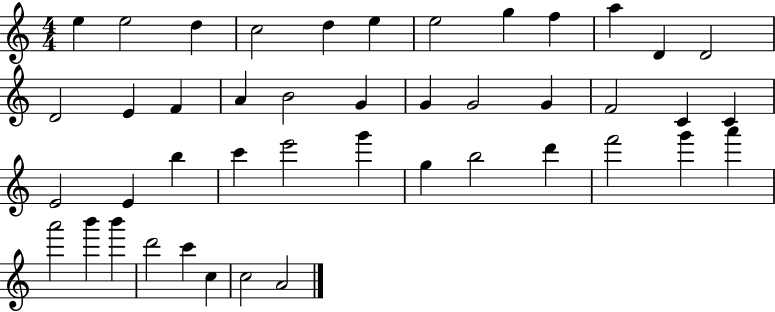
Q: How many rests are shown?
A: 0